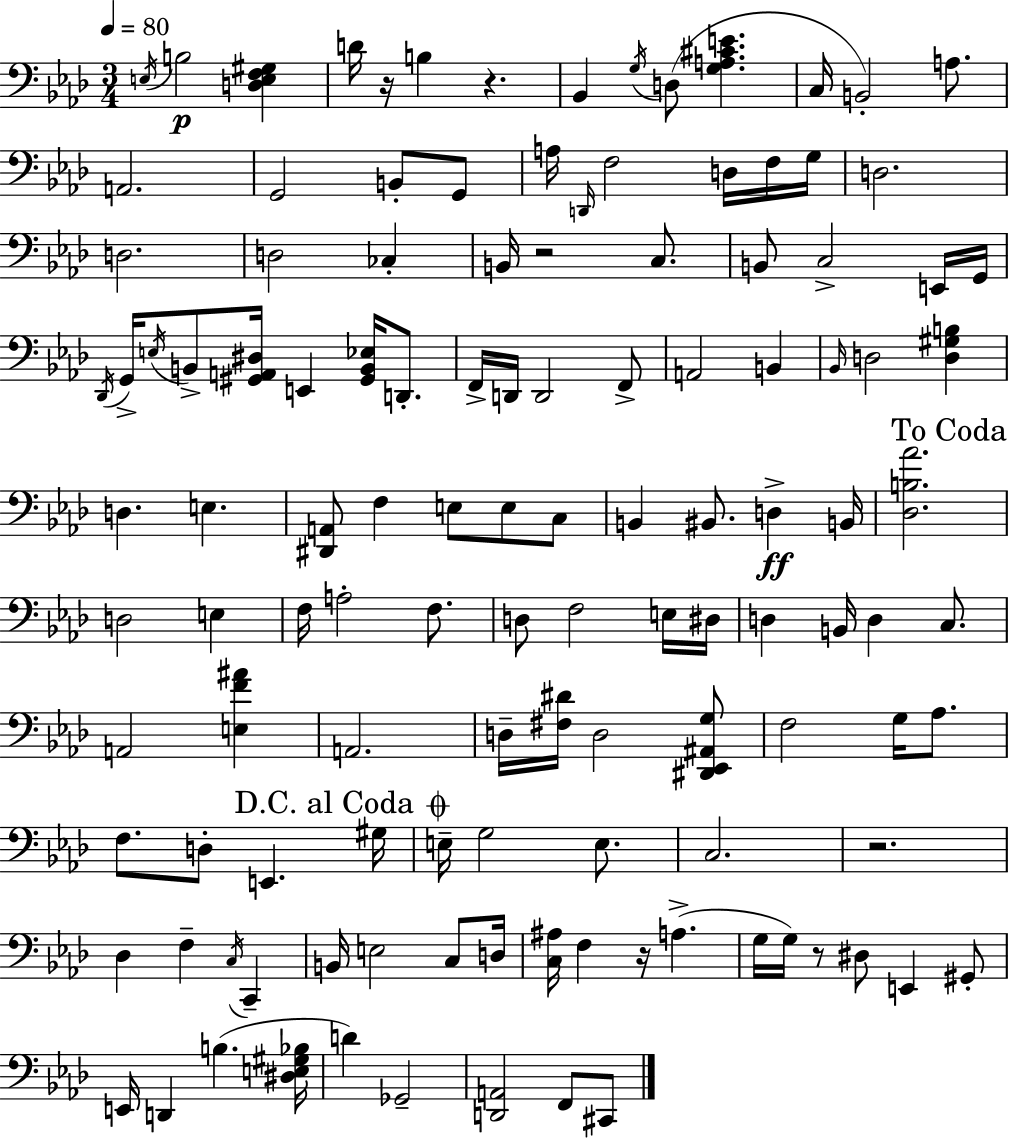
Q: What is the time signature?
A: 3/4